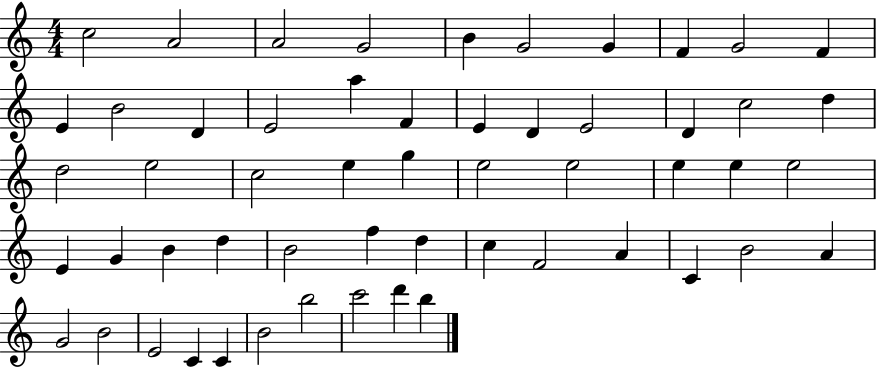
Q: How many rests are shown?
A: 0